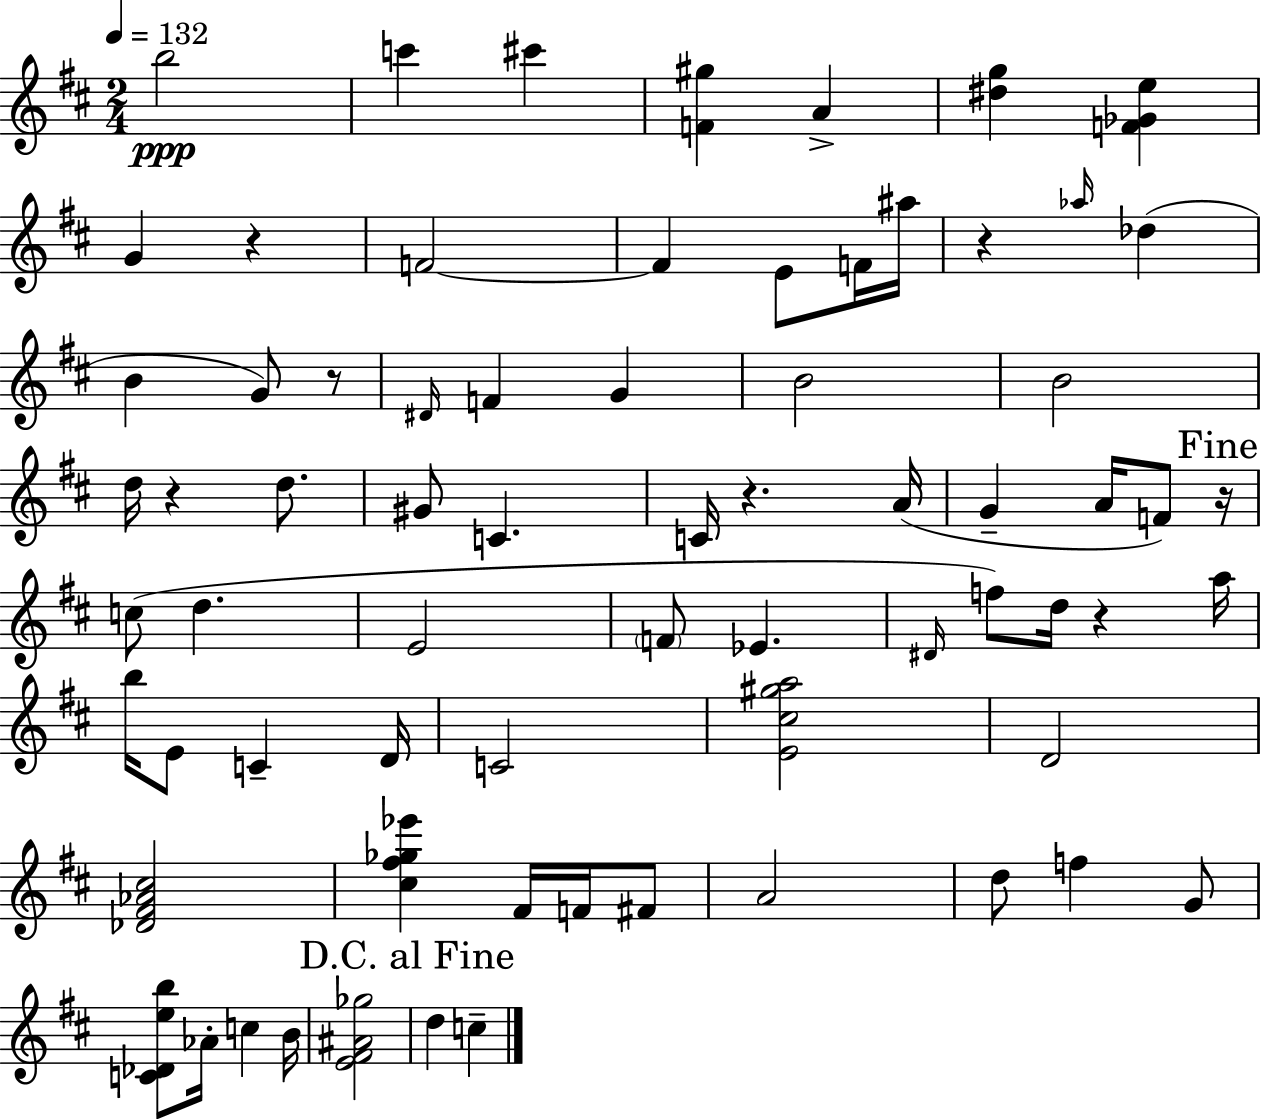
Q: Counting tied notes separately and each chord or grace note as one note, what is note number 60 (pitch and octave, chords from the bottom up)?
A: B4